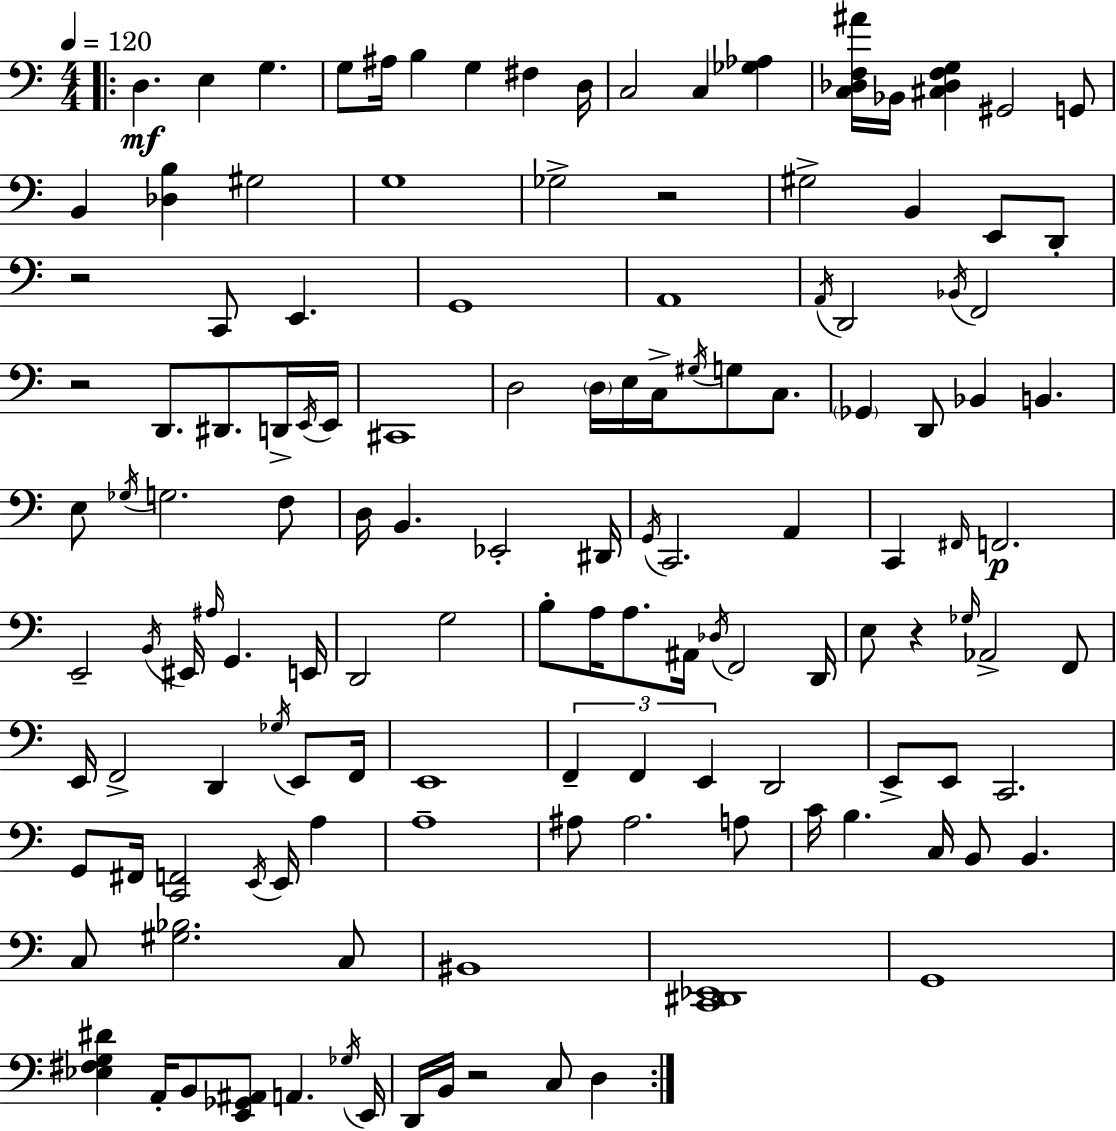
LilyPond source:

{
  \clef bass
  \numericTimeSignature
  \time 4/4
  \key c \major
  \tempo 4 = 120
  \repeat volta 2 { \bar ".|:" d4.\mf e4 g4. | g8 ais16 b4 g4 fis4 d16 | c2 c4 <ges aes>4 | <c des f ais'>16 bes,16 <cis des f g>4 gis,2 g,8 | \break b,4 <des b>4 gis2 | g1 | ges2-> r2 | gis2-> b,4 e,8 d,8-. | \break r2 c,8 e,4. | g,1 | a,1 | \acciaccatura { a,16 } d,2 \acciaccatura { bes,16 } f,2 | \break r2 d,8. dis,8. d,16-> \acciaccatura { e,16 } e,16 | cis,1 | d2 \parenthesize d16 e16 c16-> \acciaccatura { gis16 } g8 c8. | \parenthesize ges,4 d,8 bes,4 b,4. | \break e8 \acciaccatura { ges16 } g2. f8 | d16 b,4. ees,2-. dis,16 | \acciaccatura { g,16 } c,2. a,4 | c,4 \grace { fis,16 } f,2.\p | \break e,2-- \acciaccatura { b,16 } eis,16 \grace { ais16 } g,4. e,16 | d,2 g2 | b8-. a16 a8. ais,16 \acciaccatura { des16 } f,2 d,16 | e8 r4 \grace { ges16 } aes,2-> f,8 | \break e,16 f,2-> d,4 \acciaccatura { ges16 } e,8 f,16 | e,1 | \tuplet 3/2 { f,4-- f,4 e,4 } d,2 | e,8-> e,8 c,2. | \break g,8 fis,16 <c, f,>2 \acciaccatura { e,16 } e,16 a4 | a1-- | ais8 ais2. a8 | c'16 b4. c16 b,8 b,4. | \break c8 <gis bes>2. c8 | bis,1 | <c, dis, ees,>1 | g,1 | \break <ees fis g dis'>4 a,16-. b,8 <e, ges, ais,>8 a,4. \acciaccatura { ges16 } e,16 | d,16 b,16 r2 c8 d4 | }
}